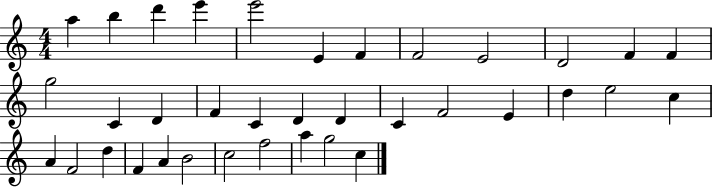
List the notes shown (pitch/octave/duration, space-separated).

A5/q B5/q D6/q E6/q E6/h E4/q F4/q F4/h E4/h D4/h F4/q F4/q G5/h C4/q D4/q F4/q C4/q D4/q D4/q C4/q F4/h E4/q D5/q E5/h C5/q A4/q F4/h D5/q F4/q A4/q B4/h C5/h F5/h A5/q G5/h C5/q